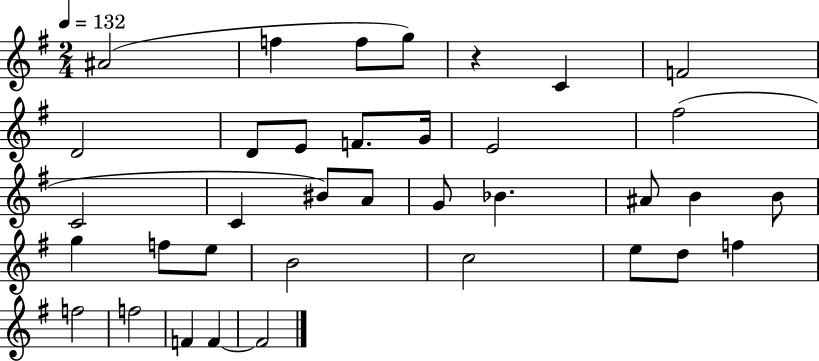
A#4/h F5/q F5/e G5/e R/q C4/q F4/h D4/h D4/e E4/e F4/e. G4/s E4/h F#5/h C4/h C4/q B#4/e A4/e G4/e Bb4/q. A#4/e B4/q B4/e G5/q F5/e E5/e B4/h C5/h E5/e D5/e F5/q F5/h F5/h F4/q F4/q F4/h